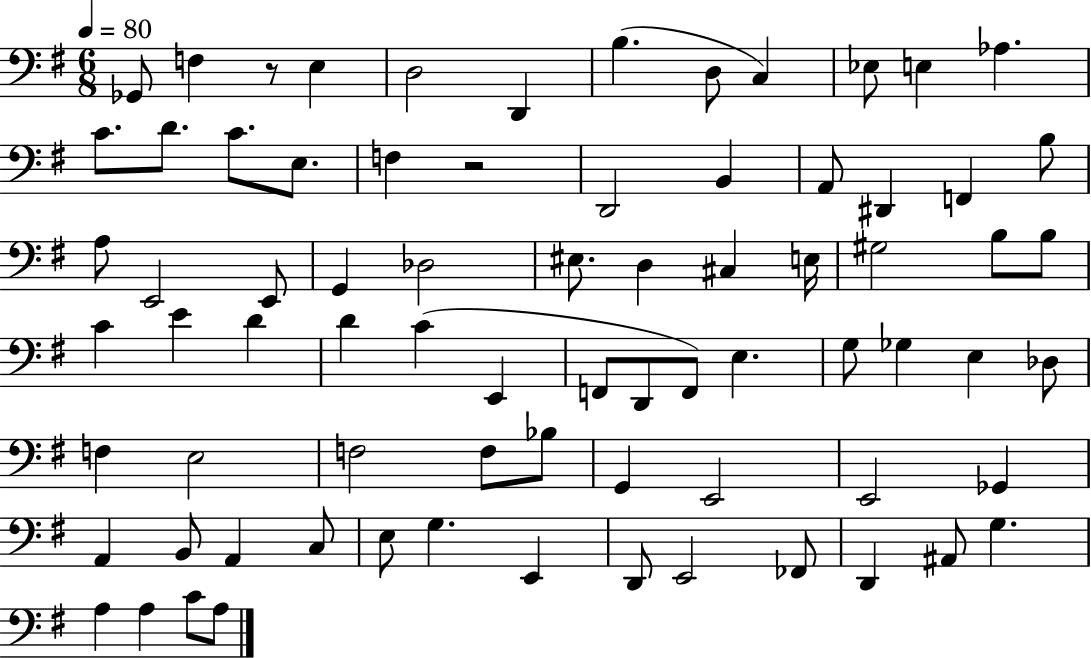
Gb2/e F3/q R/e E3/q D3/h D2/q B3/q. D3/e C3/q Eb3/e E3/q Ab3/q. C4/e. D4/e. C4/e. E3/e. F3/q R/h D2/h B2/q A2/e D#2/q F2/q B3/e A3/e E2/h E2/e G2/q Db3/h E#3/e. D3/q C#3/q E3/s G#3/h B3/e B3/e C4/q E4/q D4/q D4/q C4/q E2/q F2/e D2/e F2/e E3/q. G3/e Gb3/q E3/q Db3/e F3/q E3/h F3/h F3/e Bb3/e G2/q E2/h E2/h Gb2/q A2/q B2/e A2/q C3/e E3/e G3/q. E2/q D2/e E2/h Fb2/e D2/q A#2/e G3/q. A3/q A3/q C4/e A3/e